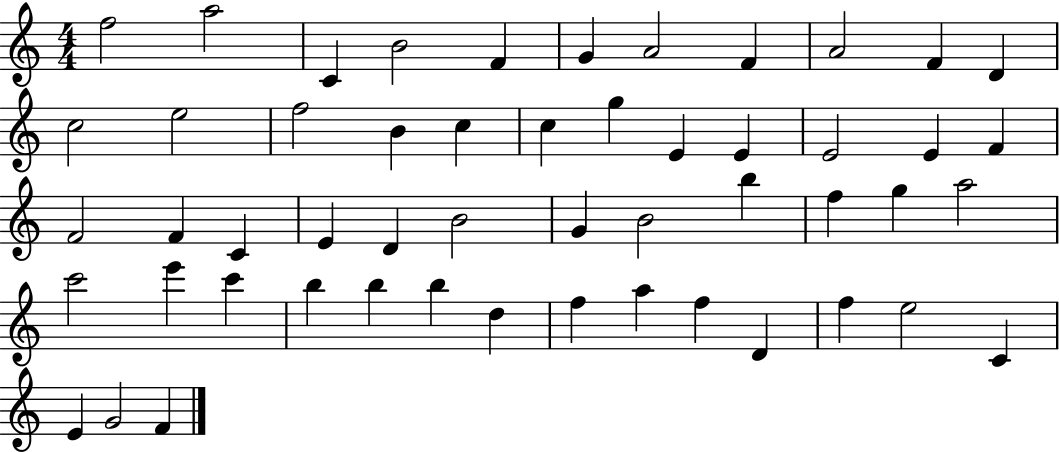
F5/h A5/h C4/q B4/h F4/q G4/q A4/h F4/q A4/h F4/q D4/q C5/h E5/h F5/h B4/q C5/q C5/q G5/q E4/q E4/q E4/h E4/q F4/q F4/h F4/q C4/q E4/q D4/q B4/h G4/q B4/h B5/q F5/q G5/q A5/h C6/h E6/q C6/q B5/q B5/q B5/q D5/q F5/q A5/q F5/q D4/q F5/q E5/h C4/q E4/q G4/h F4/q